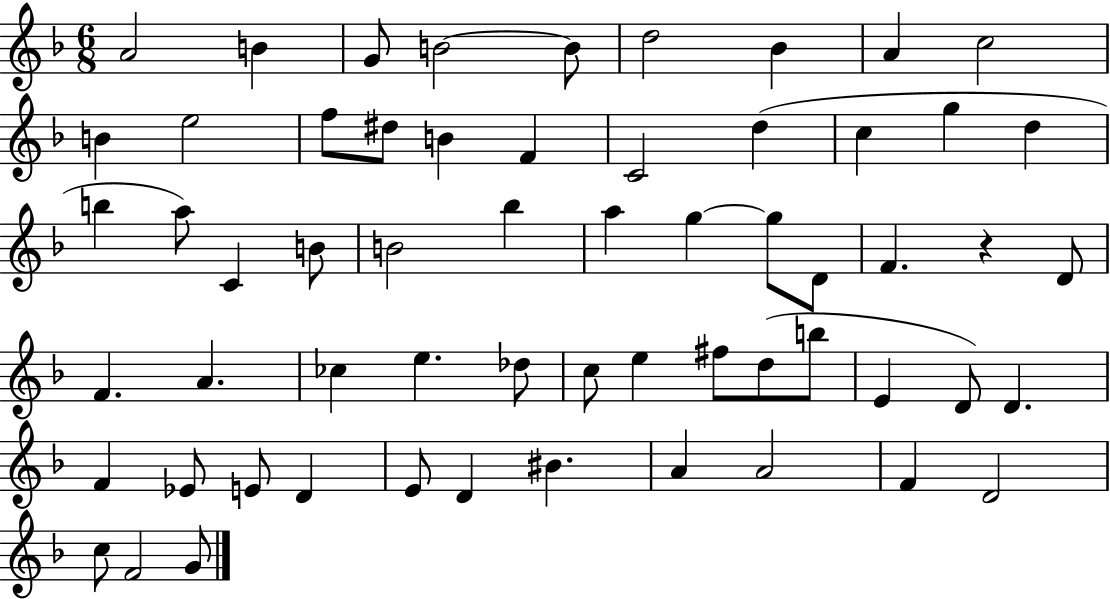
{
  \clef treble
  \numericTimeSignature
  \time 6/8
  \key f \major
  a'2 b'4 | g'8 b'2~ b'8 | d''2 bes'4 | a'4 c''2 | \break b'4 e''2 | f''8 dis''8 b'4 f'4 | c'2 d''4( | c''4 g''4 d''4 | \break b''4 a''8) c'4 b'8 | b'2 bes''4 | a''4 g''4~ g''8 d'8 | f'4. r4 d'8 | \break f'4. a'4. | ces''4 e''4. des''8 | c''8 e''4 fis''8 d''8( b''8 | e'4 d'8) d'4. | \break f'4 ees'8 e'8 d'4 | e'8 d'4 bis'4. | a'4 a'2 | f'4 d'2 | \break c''8 f'2 g'8 | \bar "|."
}